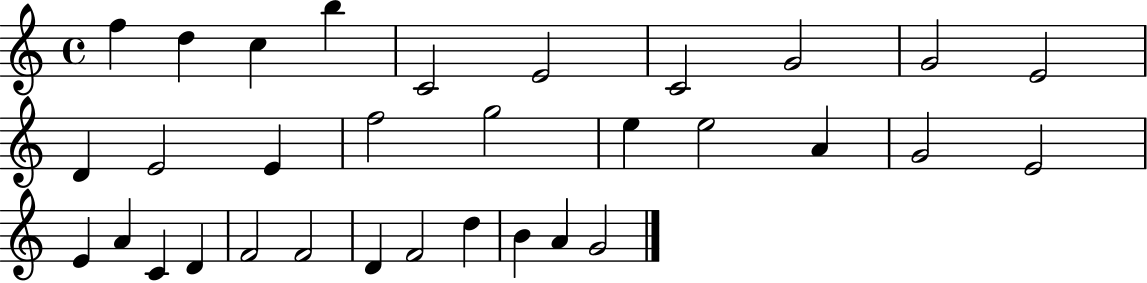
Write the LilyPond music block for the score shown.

{
  \clef treble
  \time 4/4
  \defaultTimeSignature
  \key c \major
  f''4 d''4 c''4 b''4 | c'2 e'2 | c'2 g'2 | g'2 e'2 | \break d'4 e'2 e'4 | f''2 g''2 | e''4 e''2 a'4 | g'2 e'2 | \break e'4 a'4 c'4 d'4 | f'2 f'2 | d'4 f'2 d''4 | b'4 a'4 g'2 | \break \bar "|."
}